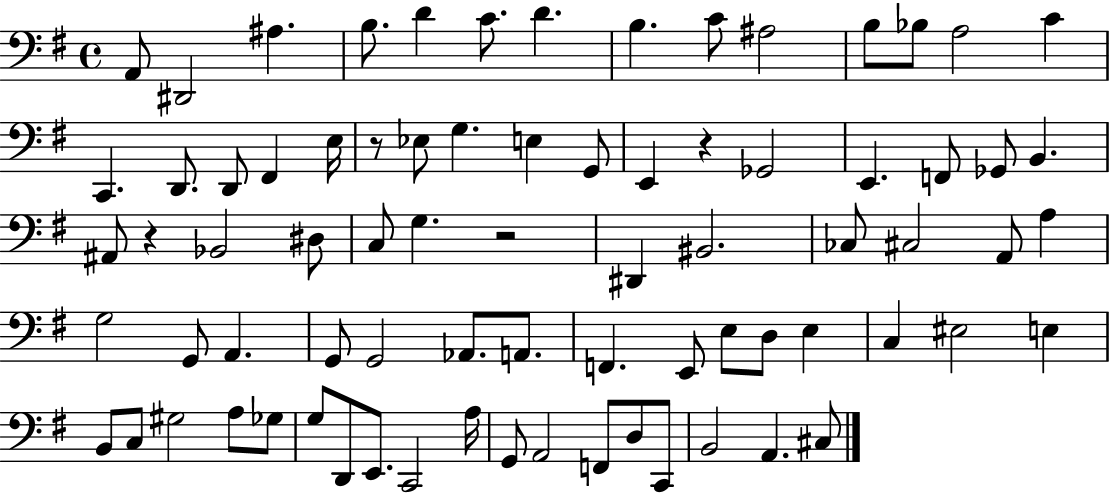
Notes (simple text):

A2/e D#2/h A#3/q. B3/e. D4/q C4/e. D4/q. B3/q. C4/e A#3/h B3/e Bb3/e A3/h C4/q C2/q. D2/e. D2/e F#2/q E3/s R/e Eb3/e G3/q. E3/q G2/e E2/q R/q Gb2/h E2/q. F2/e Gb2/e B2/q. A#2/e R/q Bb2/h D#3/e C3/e G3/q. R/h D#2/q B#2/h. Cb3/e C#3/h A2/e A3/q G3/h G2/e A2/q. G2/e G2/h Ab2/e. A2/e. F2/q. E2/e E3/e D3/e E3/q C3/q E#3/h E3/q B2/e C3/e G#3/h A3/e Gb3/e G3/e D2/e E2/e. C2/h A3/s G2/e A2/h F2/e D3/e C2/e B2/h A2/q. C#3/e